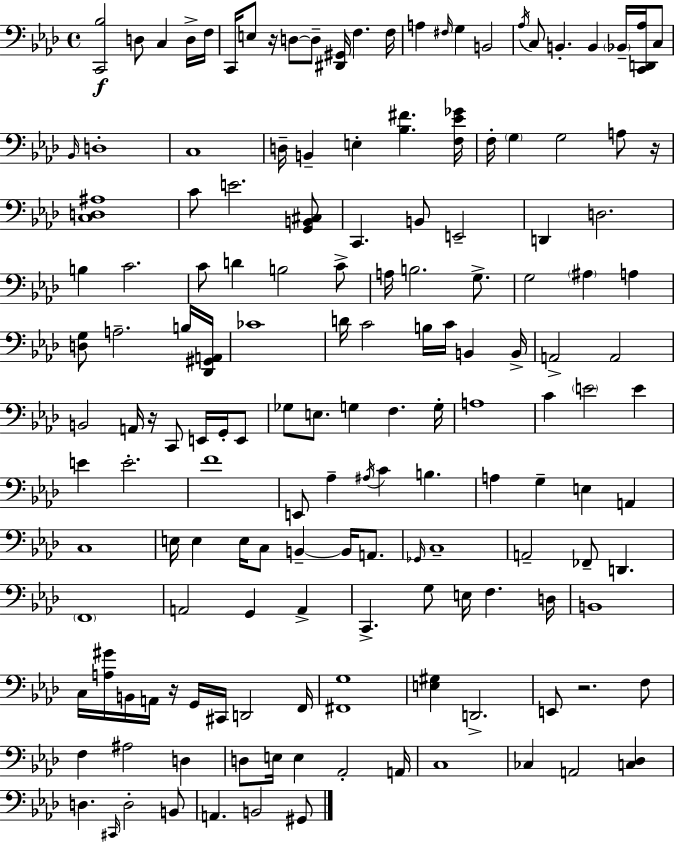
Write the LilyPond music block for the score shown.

{
  \clef bass
  \time 4/4
  \defaultTimeSignature
  \key aes \major
  <c, bes>2\f d8 c4 d16-> f16 | c,16 e8 r16 d8~ d8-- <dis, gis,>16 f4. f16 | a4 \grace { fis16 } g4 b,2 | \acciaccatura { aes16 } c8 b,4.-. b,4 \parenthesize bes,16-- <c, d, aes>16 c8 | \break \grace { bes,16 } d1-. | c1 | d16-- b,4-- e4-. <bes fis'>4. <f ees' ges'>16 | f16-. \parenthesize g4 g2 a8 r16 | \break <c d ais>1 | c'8 e'2. <g, b, cis>8 | c,4. b,8 e,2-- | d,4 d2. | \break b4 c'2. | c'8 d'4 b2 c'8-> | a16 b2. g8.-> | g2 \parenthesize ais4 a4 | \break <d g>8 a2.-- b16 <des, gis, a,>16 | ces'1 | d'16 c'2 b16 c'16 b,4 b,16-> | a,2-> a,2 | \break b,2 a,16 r16 c,8 e,16 g,16-. e,8 | ges8 e8. g4 f4. g16-. | a1 | c'4 \parenthesize e'2 e'4 | \break e'4 e'2.-. | f'1 | e,8 aes4-- \acciaccatura { ais16 } c'4 b4. | a4 g4-- e4 a,4 | \break c1 | e16 e4 e16 c8 b,4--~ b,16 a,8. | \grace { ges,16 } c1-- | a,2-- fes,8-- d,4. | \break \parenthesize f,1 | a,2 g,4 a,4-> | c,4.-> g8 e16 f4. d16 | b,1 | \break c16 <a gis'>16 b,16 a,16 r16 g,16 cis,16 d,2 f,16 | <fis, g>1 | <e gis>4 d,2.-> | e,8 r2. f8 | \break f4 ais2 d4 | d8 e16 e4 aes,2-. a,16 | c1 | ces4 a,2 <c des>4 | \break d4. \grace { cis,16 } d2-. b,8 | a,4. b,2 gis,8 | \bar "|."
}